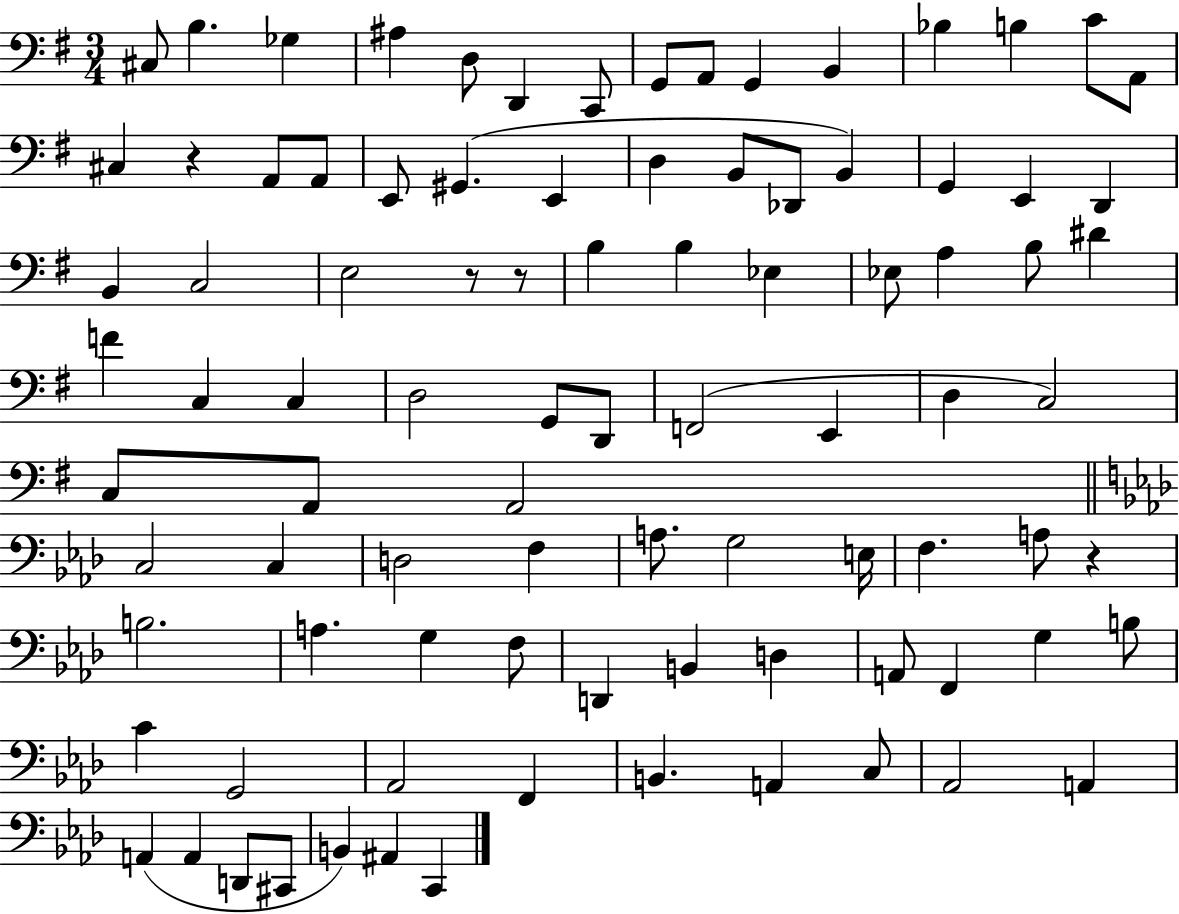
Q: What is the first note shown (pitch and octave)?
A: C#3